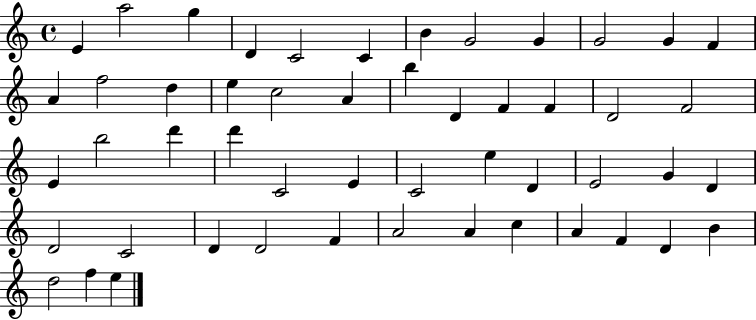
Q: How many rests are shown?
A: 0